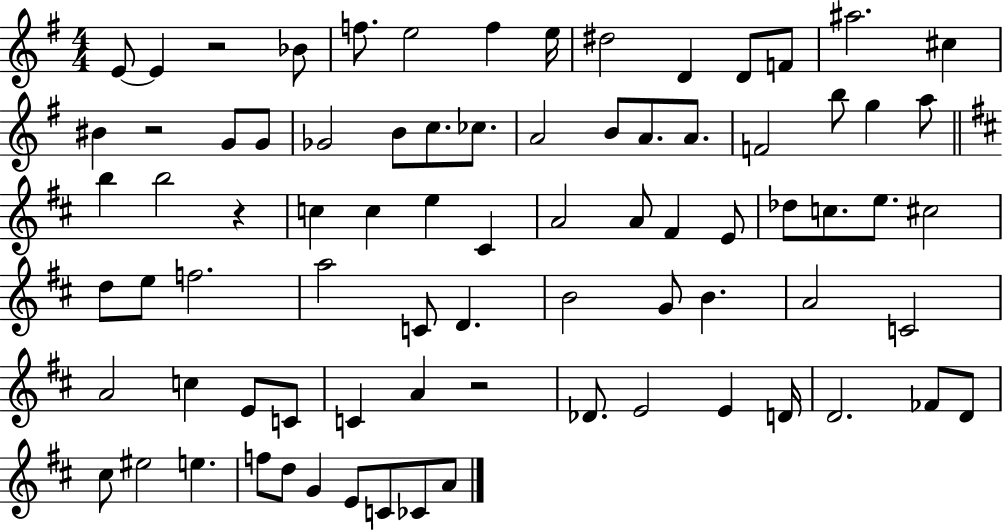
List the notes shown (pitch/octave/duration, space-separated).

E4/e E4/q R/h Bb4/e F5/e. E5/h F5/q E5/s D#5/h D4/q D4/e F4/e A#5/h. C#5/q B#4/q R/h G4/e G4/e Gb4/h B4/e C5/e. Cb5/e. A4/h B4/e A4/e. A4/e. F4/h B5/e G5/q A5/e B5/q B5/h R/q C5/q C5/q E5/q C#4/q A4/h A4/e F#4/q E4/e Db5/e C5/e. E5/e. C#5/h D5/e E5/e F5/h. A5/h C4/e D4/q. B4/h G4/e B4/q. A4/h C4/h A4/h C5/q E4/e C4/e C4/q A4/q R/h Db4/e. E4/h E4/q D4/s D4/h. Fb4/e D4/e C#5/e E#5/h E5/q. F5/e D5/e G4/q E4/e C4/e Cb4/e A4/e